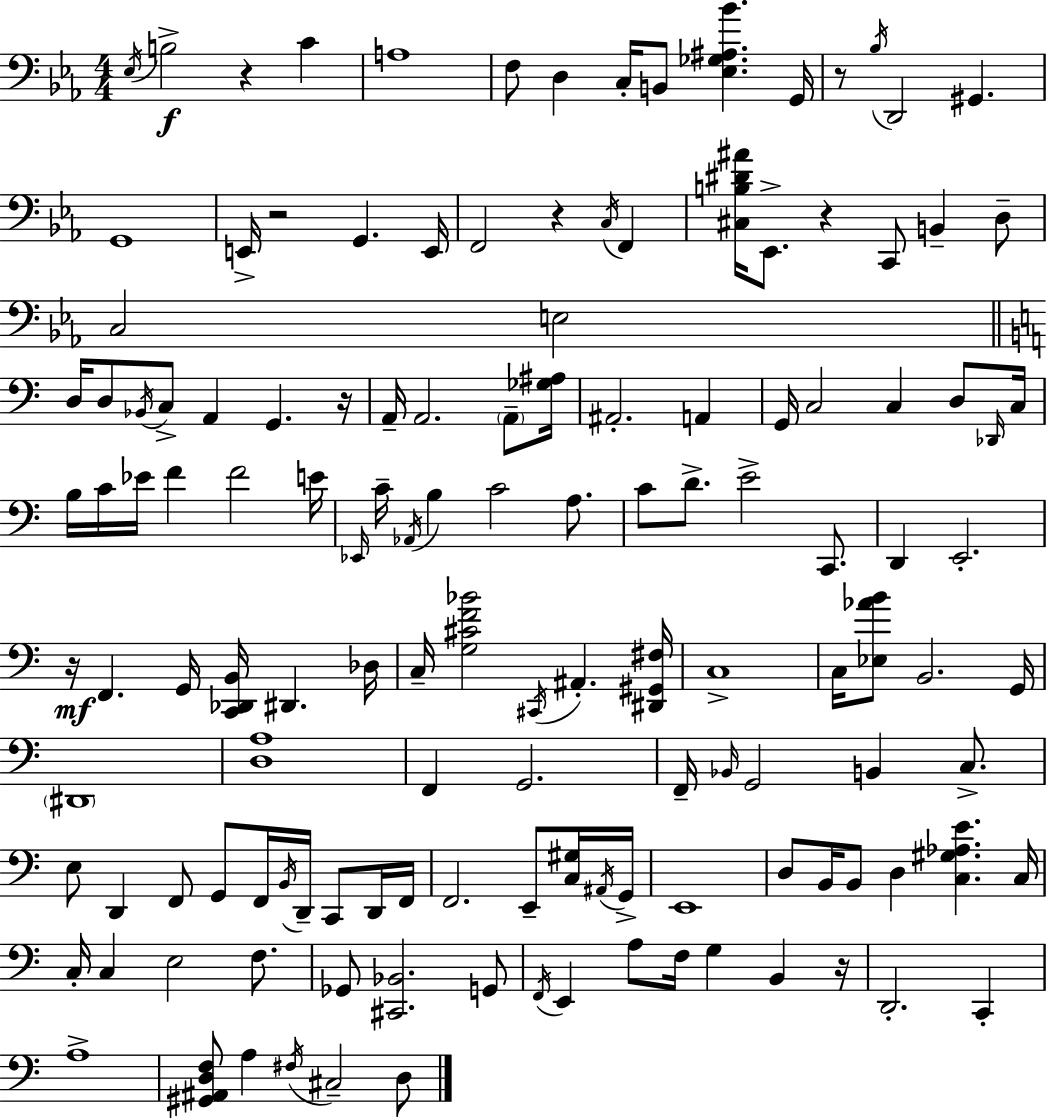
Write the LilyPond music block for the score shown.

{
  \clef bass
  \numericTimeSignature
  \time 4/4
  \key ees \major
  \acciaccatura { ees16 }\f b2-> r4 c'4 | a1 | f8 d4 c16-. b,8 <ees ges ais bes'>4. g,16 | r8 \acciaccatura { bes16 } d,2 gis,4. | \break g,1 | e,16-> r2 g,4. e,16 | f,2 r4 \acciaccatura { c16 } f,4 | <cis b dis' ais'>16 ees,8.-> r4 c,8 b,4-- d8-- | \break c2 e2 | \bar "||" \break \key a \minor d16 d8 \acciaccatura { bes,16 } c8-> a,4 g,4. r16 | a,16-- a,2. \parenthesize a,8-- <ges ais>16 | ais,2.-. a,4 | g,16 c2 c4 d8 \grace { des,16 } c16 | \break b16 c'16 ees'16 f'4 f'2 e'16 | \grace { ees,16 } c'16-- \acciaccatura { aes,16 } b4 c'2 a8. | c'8 d'8.-> e'2-> c,8. | d,4 e,2.-. | \break r16\mf f,4. g,16 <c, des, b,>16 dis,4. des16 | c16-- <g cis' f' bes'>2 \acciaccatura { cis,16 } ais,4.-. <dis, gis, fis>16 | c1-> | c16 <ees aes' b'>8 b,2. g,16 | \break \parenthesize dis,1 | <d a>1 | f,4 g,2. | f,16-- \grace { bes,16 } g,2 b,4 c8.-> | \break e8 d,4 f,8 g,8 f,16 \acciaccatura { b,16 } d,16-- c,8 d,16 f,16 | f,2. e,8-- <c gis>16 \acciaccatura { ais,16 } g,16-> | e,1 | d8 b,16 b,8 d4 <c gis aes e'>4. c16 | \break c16-. c4 e2 f8. | ges,8 <cis, bes,>2. g,8 | \acciaccatura { f,16 } e,4 a8 f16 g4 b,4 r16 | d,2.-. c,4-. | \break a1-> | <gis, ais, d f>8 a4 \acciaccatura { fis16 } cis2-- d8 | \bar "|."
}